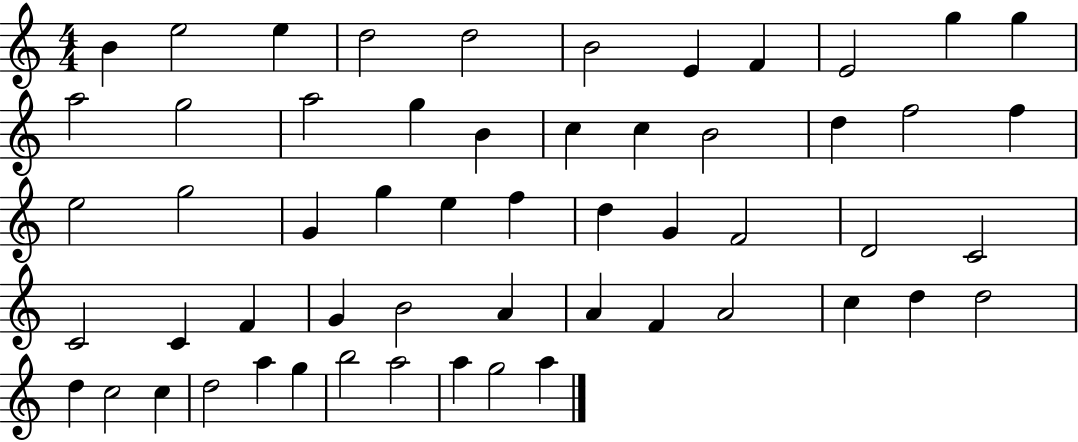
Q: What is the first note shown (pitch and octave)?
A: B4